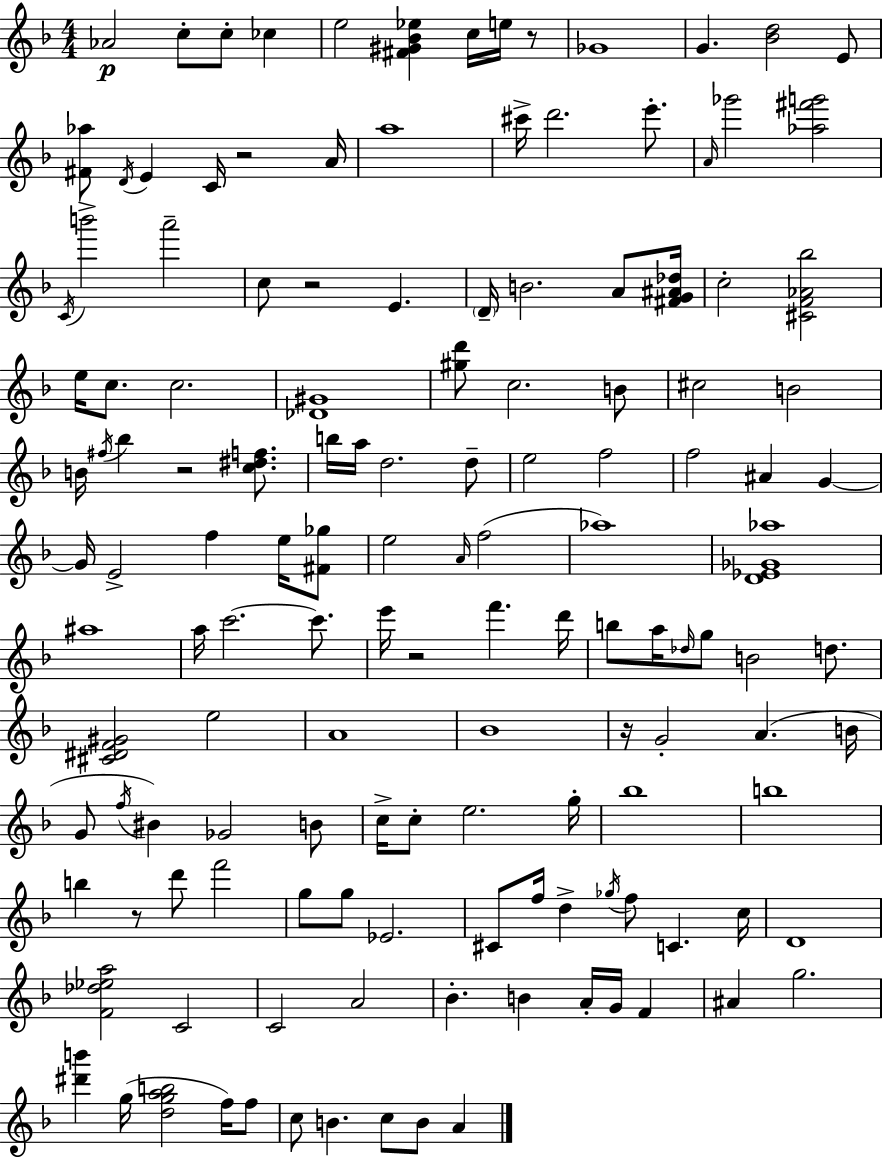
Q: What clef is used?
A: treble